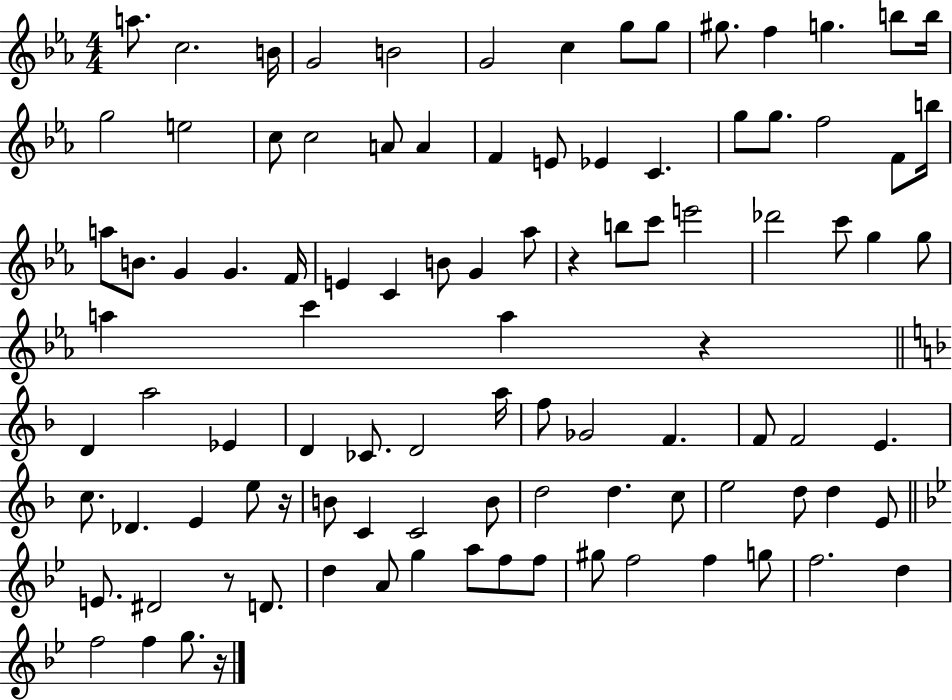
A5/e. C5/h. B4/s G4/h B4/h G4/h C5/q G5/e G5/e G#5/e. F5/q G5/q. B5/e B5/s G5/h E5/h C5/e C5/h A4/e A4/q F4/q E4/e Eb4/q C4/q. G5/e G5/e. F5/h F4/e B5/s A5/e B4/e. G4/q G4/q. F4/s E4/q C4/q B4/e G4/q Ab5/e R/q B5/e C6/e E6/h Db6/h C6/e G5/q G5/e A5/q C6/q A5/q R/q D4/q A5/h Eb4/q D4/q Cb4/e. D4/h A5/s F5/e Gb4/h F4/q. F4/e F4/h E4/q. C5/e. Db4/q. E4/q E5/e R/s B4/e C4/q C4/h B4/e D5/h D5/q. C5/e E5/h D5/e D5/q E4/e E4/e. D#4/h R/e D4/e. D5/q A4/e G5/q A5/e F5/e F5/e G#5/e F5/h F5/q G5/e F5/h. D5/q F5/h F5/q G5/e. R/s